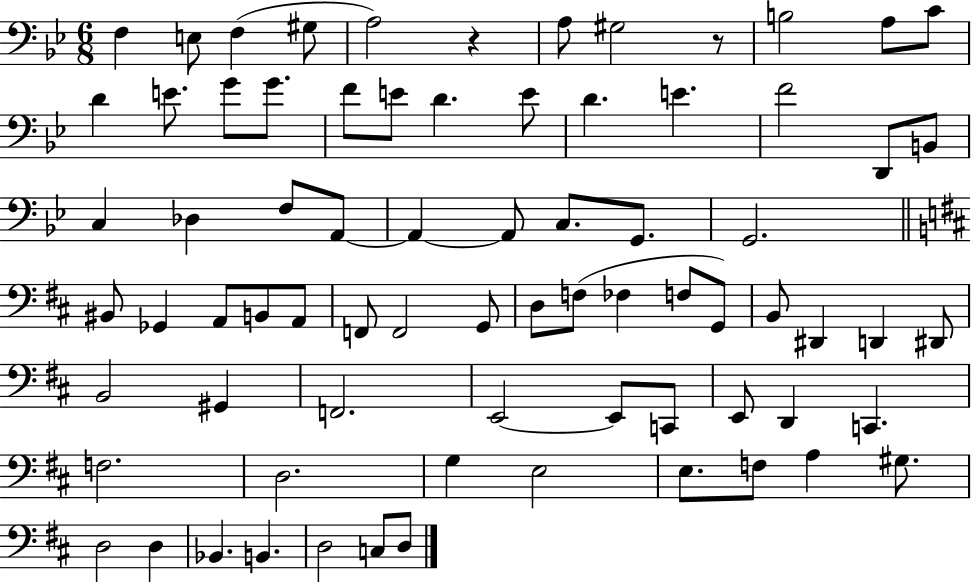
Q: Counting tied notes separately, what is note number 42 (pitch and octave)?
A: F3